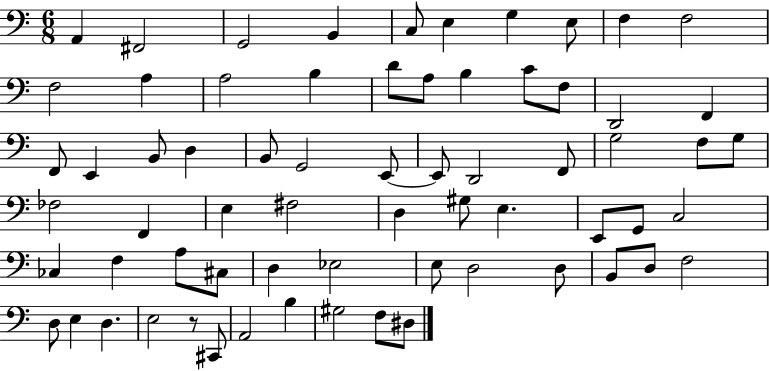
A2/q F#2/h G2/h B2/q C3/e E3/q G3/q E3/e F3/q F3/h F3/h A3/q A3/h B3/q D4/e A3/e B3/q C4/e F3/e D2/h F2/q F2/e E2/q B2/e D3/q B2/e G2/h E2/e E2/e D2/h F2/e G3/h F3/e G3/e Fb3/h F2/q E3/q F#3/h D3/q G#3/e E3/q. E2/e G2/e C3/h Cb3/q F3/q A3/e C#3/e D3/q Eb3/h E3/e D3/h D3/e B2/e D3/e F3/h D3/e E3/q D3/q. E3/h R/e C#2/e A2/h B3/q G#3/h F3/e D#3/e